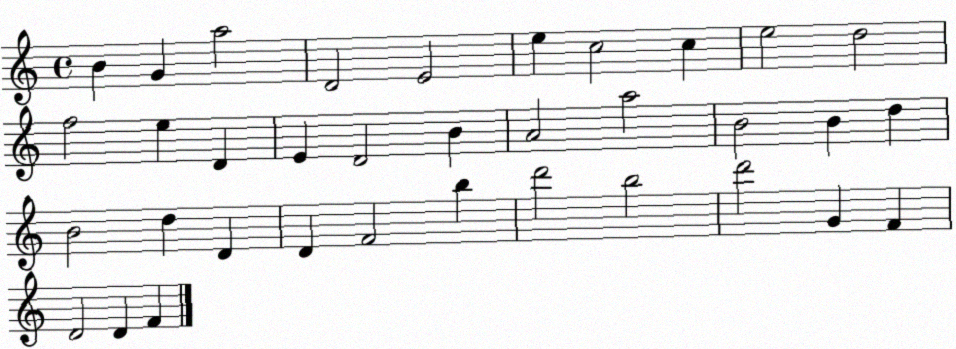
X:1
T:
M:C
L:1/8
K:C
B2 G2 a4 | D4 E4 | e2 c4 c2 | e4 d4 |
f4 e2 D2 | E2 D4 B2 | A4 a4 | B4 B2 d2 |
B4 d2 D2 | D2 F4 b2 | d'4 b4 | d'4 G2 F2 |
D4 D2 F2 |]